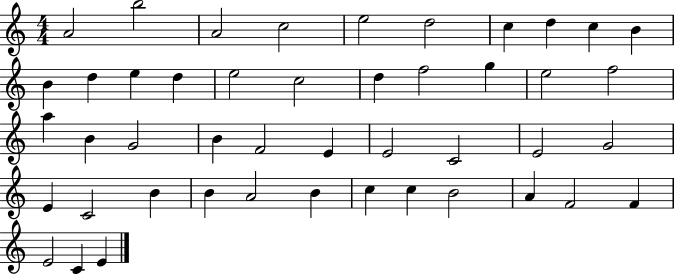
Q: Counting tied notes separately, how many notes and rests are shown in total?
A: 46